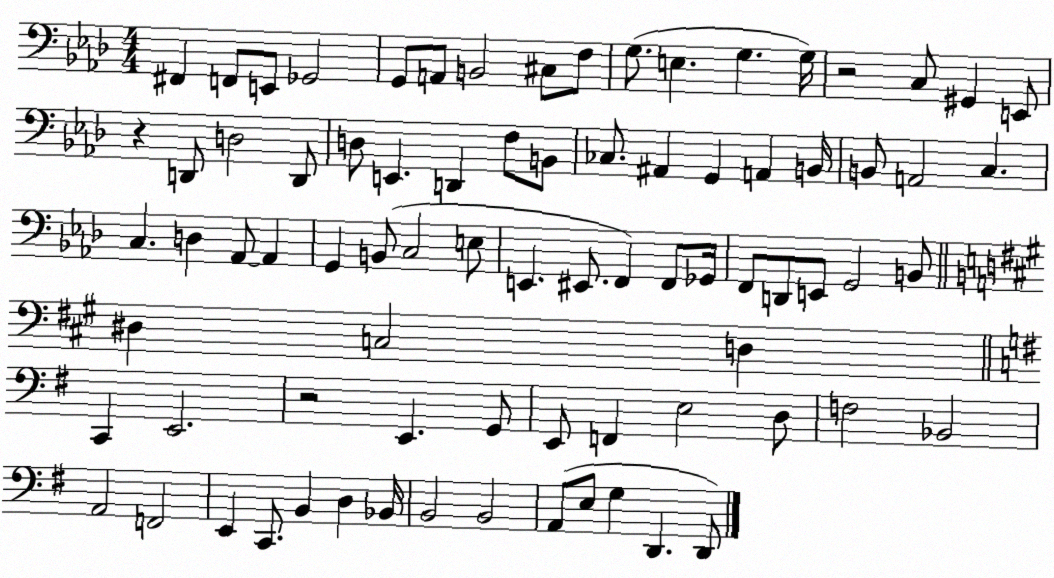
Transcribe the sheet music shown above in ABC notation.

X:1
T:
M:4/4
L:1/8
K:Ab clef=bass
^F,,2 =F,, =E,, _G,,4 | G,, =A,, =B,,4 ^C, F, | (G,3/2 =E,3 G,3 G,/2) | z4 C, ^G,,2 =E,, |
z2 =D,, =D,4 =D,, | =D, =E,,3 =D,,2 F, =B,, | _C,3/2 ^A,,2 G,,2 =A,,2 =B,,/2 | =B,, =A,,4 C,3 |
C,3 =D,2 A,,- A,,2 | G,,2 (=B,, C,4 =E, | =E,,3 ^E,,3/2 F,,2) F,, _G,,/2 | F,, =D,, =E,, G,,4 =B,, ||
K:A clef=bass
^D,2 =C,4 =D,2 ||
K:Em clef=bass
C,,2 E,,6 | z4 E,,3 G,, | E,, =F,,2 E,4 D, | =F,4 _B,,4 |
A,,4 =F,,4 | E,,2 C,,3/2 B,,2 D,2 _B,,/2 | B,,4 B,,4 | (A,, E, G,2 D,,3 D,,) |]